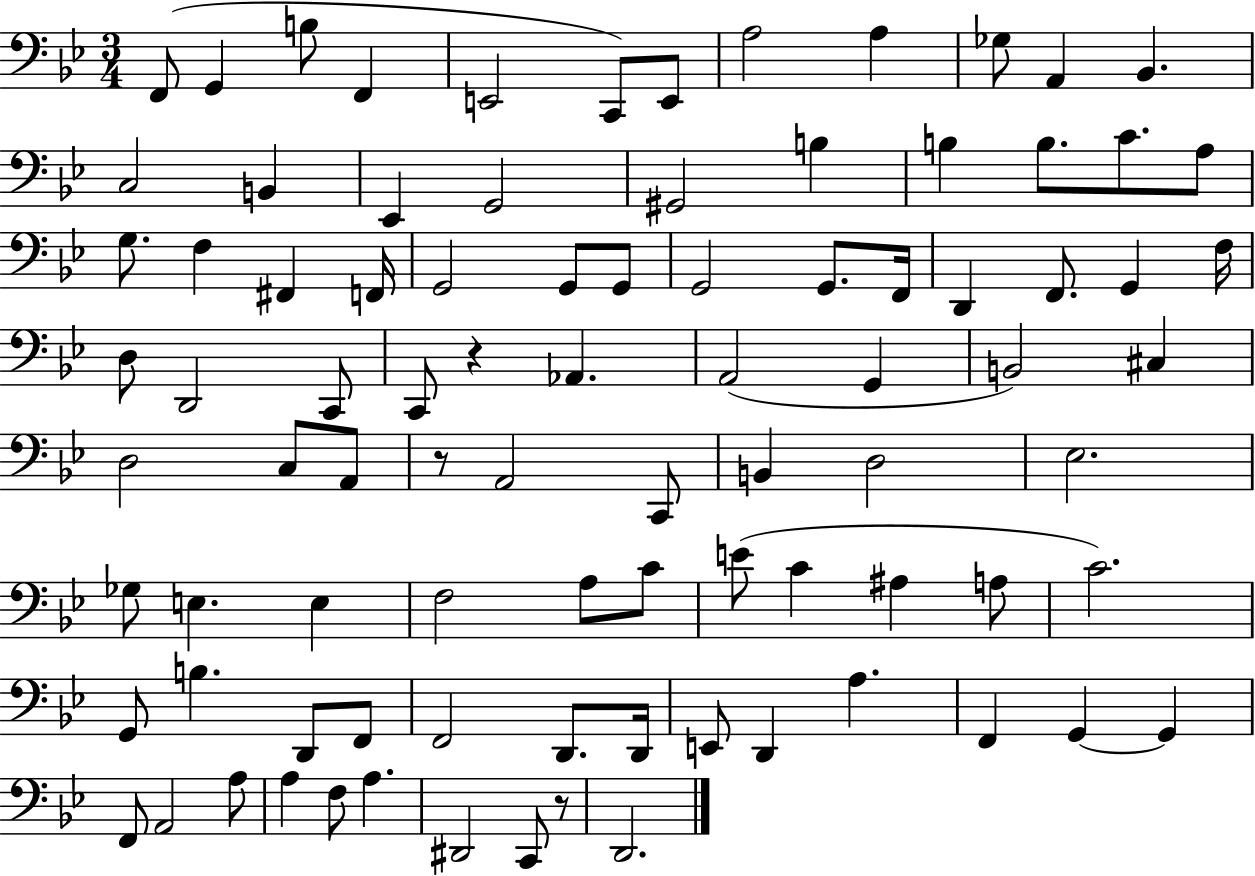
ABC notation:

X:1
T:
M:3/4
L:1/8
K:Bb clef=bass
(F,, G,,2 =B, F,,2 | =E,,4 C,,) =E,, | A,4 A,2 | _G, A,,2 B,,3 |
C,4 =B,,2 | E,,2 G,,4 | ^G,,4 =B,2 | =B,2 =B,3/2 C3/2 A, |
G,3/2 F,2 ^F,,2 =F,,/2 | G,,4 G,, G,, | G,,4 G,,3/2 F,,/2 | D,,2 F,,3/2 G,,2 F,/2 |
D, D,,4 C,, | C,, z2 _A,,3 | (A,,4 G,,2 | =B,,4) ^C,2 |
D,4 C, A,, | z A,,4 C,, | =B,,2 D,4 | E,6 |
_G, =E,3 =E,2 | F,4 A, C | (=E C2 ^A,2 =A, | C6) |
G,, =B,3 D,, F,, | F,,4 D,,3/2 D,,/2 | =E,, D,,2 A,3 | F,,2 G,,2- G,,2 |
F,, A,,4 A, | A,2 F, A,3 | ^D,,4 C,, z | D,,6 |]